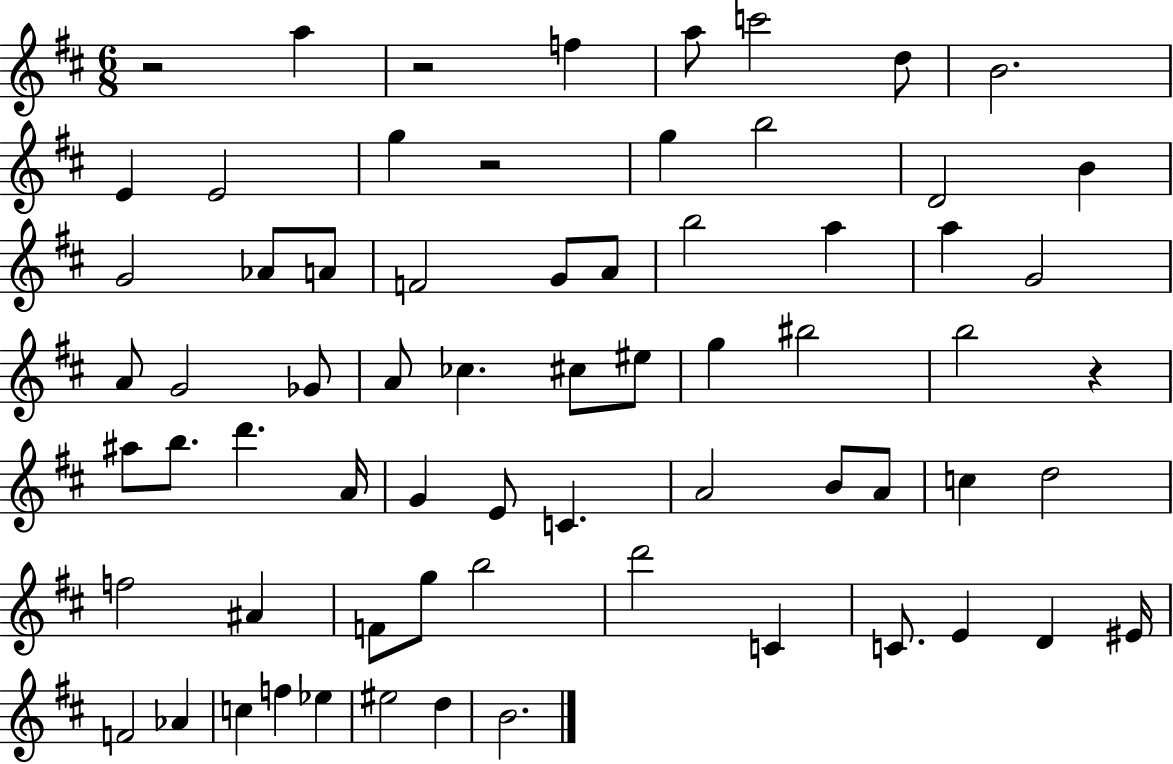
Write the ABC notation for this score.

X:1
T:
M:6/8
L:1/8
K:D
z4 a2 | z4 =f2 | a =c'4 d | B6 |
E2 E4 | g2 z4 | g2 b4 | D4 B2 |
G4 _A =A | =F4 G A | b4 a2 | a2 G4 |
A G4 _G | A _c3 ^c ^e | g2 ^b4 | b4 z2 |
^a b3/2 d'3 =A/2 | G2 E =C3 | A4 B A | =c2 d4 |
=f4 ^A2 | =F g b4 | d'4 =C2 | =C3/2 E2 D2 ^E/2 |
=F4 _A2 | =c2 =f2 _e2 | ^e4 d2 | B6 |]